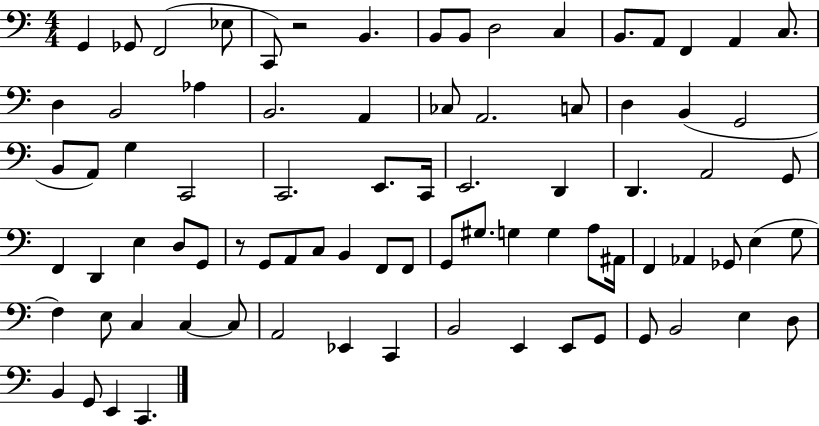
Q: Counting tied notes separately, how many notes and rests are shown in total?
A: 82